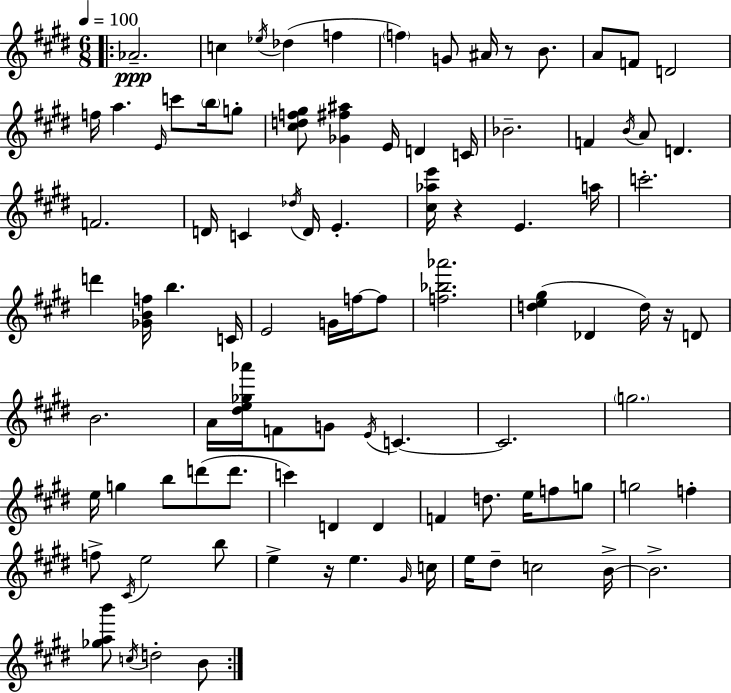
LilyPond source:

{
  \clef treble
  \numericTimeSignature
  \time 6/8
  \key e \major
  \tempo 4 = 100
  \repeat volta 2 { \bar ".|:" aes'2.--\ppp | c''4 \acciaccatura { ees''16 } des''4( f''4 | \parenthesize f''4) g'8 ais'16 r8 b'8. | a'8 f'8 d'2 | \break f''16 a''4. \grace { e'16 } c'''8 \parenthesize b''16 g''8-. | <cis'' d'' f'' gis''>8 <ges' fis'' ais''>4 e'16 d'4 c'16 | bes'2.-- | f'4 \acciaccatura { b'16 } a'8 d'4. | \break f'2. | d'16 c'4 \acciaccatura { des''16 } d'16 e'4.-. | <cis'' aes'' e'''>16 r4 e'4. a''16 | c'''2.-. | \break d'''4 <ges' b' f''>16 b''4. c'16 | e'2 g'16 f''16~ f''8 | <f'' bes'' aes'''>2. | <d'' e'' gis''>4( des'4 d''16) r16 d'8 | \break b'2. | a'16 <dis'' e'' ges'' aes'''>16 f'8 g'8 \acciaccatura { e'16 } c'4.~ | c'2. | \parenthesize g''2. | \break e''16 g''4 b''8 d'''8( d'''8. | c'''4) d'4 d'4 | f'4 d''8. e''16 f''8 g''8 | g''2 f''4-. | \break f''8-> \acciaccatura { cis'16 } e''2 b''8 | e''4-> r16 e''4. \grace { gis'16 } c''16 | e''16 dis''8-- c''2 b'16->~ | b'2.-> | \break <ges'' a'' b'''>8 \acciaccatura { c''16 } d''2-. b'8 | }
}